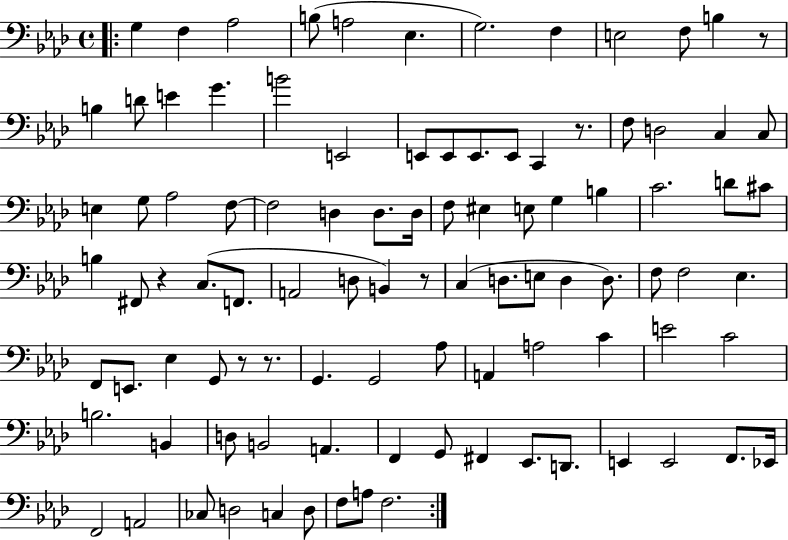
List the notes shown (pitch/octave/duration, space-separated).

G3/q F3/q Ab3/h B3/e A3/h Eb3/q. G3/h. F3/q E3/h F3/e B3/q R/e B3/q D4/e E4/q G4/q. B4/h E2/h E2/e E2/e E2/e. E2/e C2/q R/e. F3/e D3/h C3/q C3/e E3/q G3/e Ab3/h F3/e F3/h D3/q D3/e. D3/s F3/e E#3/q E3/e G3/q B3/q C4/h. D4/e C#4/e B3/q F#2/e R/q C3/e. F2/e. A2/h D3/e B2/q R/e C3/q D3/e. E3/e D3/q D3/e. F3/e F3/h Eb3/q. F2/e E2/e. Eb3/q G2/e R/e R/e. G2/q. G2/h Ab3/e A2/q A3/h C4/q E4/h C4/h B3/h. B2/q D3/e B2/h A2/q. F2/q G2/e F#2/q Eb2/e. D2/e. E2/q E2/h F2/e. Eb2/s F2/h A2/h Cb3/e D3/h C3/q D3/e F3/e A3/e F3/h.